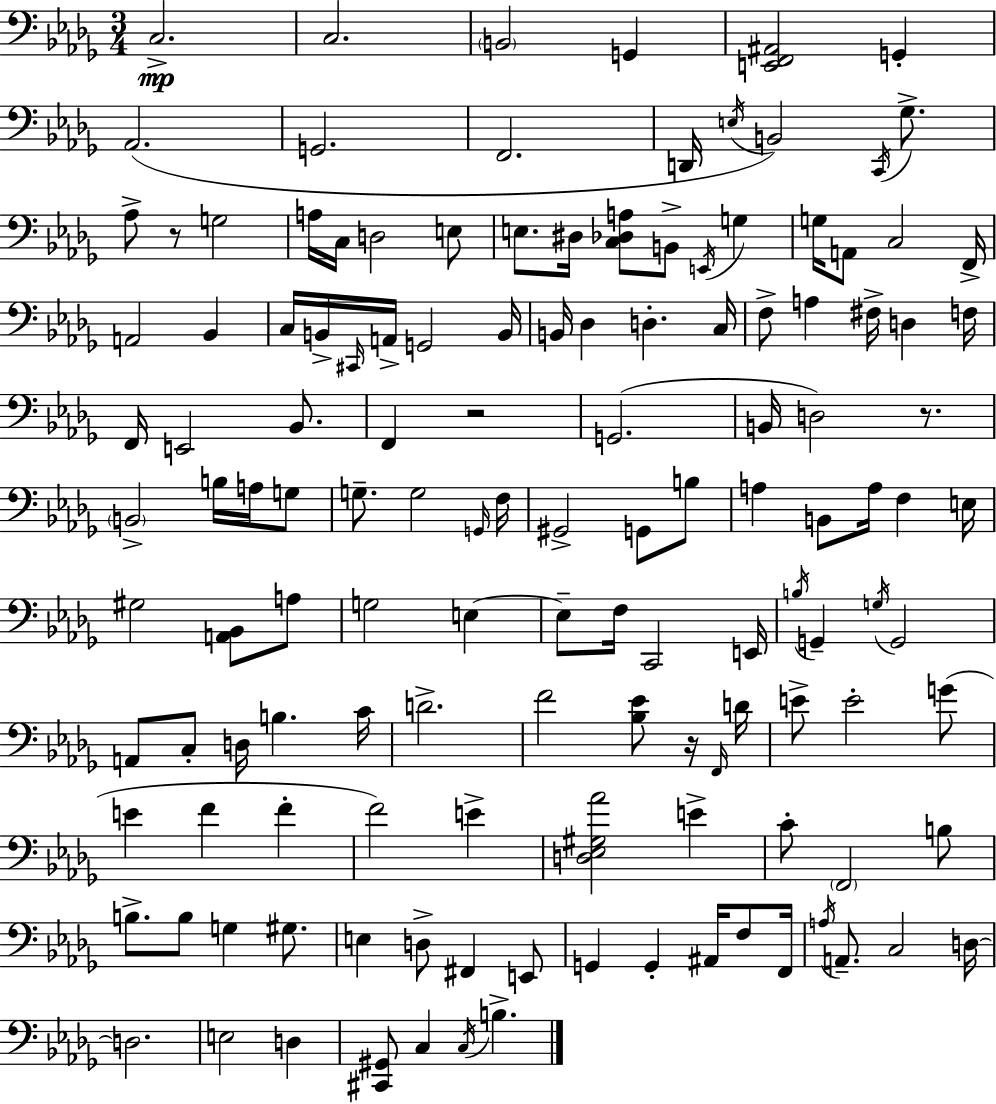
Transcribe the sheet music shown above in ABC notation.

X:1
T:
M:3/4
L:1/8
K:Bbm clef=bass
!mp!!accent!C,6 | C,6 | =B,,4 =G,,2 | [=E,,F,,^A,,]4 .=G,,2 |
(A,,6 | =G,,6 | F,,6 | =D,,/2 {/=E,/2} =B,,4) {/C,,/2} !accent!G,3/2 |
!accent!A, z =G,4 | =A,/2 C,/2 =D,4 =E, | =E,3/2 ^D,/2 [C,_D,=A,] !accent!=B,, {/=E,,/2} =G,2 | =G,/2 =A,, C,4 !accent!F,,/2 |
=A,,4 B,,2 | C,/2 !accent!=B,,/2 {^C,,/2} !accent!=A,,/2 =G,,4 =B,,/2 | =B,,/2 D,2 .=D,3 C,/2 | !accent!F, =A,2 !accent!^F,/2 =D,2 =F,/2 |
F,,/2 =E,,4 B,,3/2 | F,,2 z4 | (=G,,6 | =B,,/2 =D,4) z3/2 |
!accent!=B,,4 =B,/2 =A,/2 =G, | !tenuto!=G,3/2 =G,4 {=G,,/2} F,/2 | !accent!^G,,4 =G,, =B, | =A,2 =B,, =A,/2 F,2 =E,/2 |
^G,4 [=A,,B,,] =A, | =G,4 =E,2- | !tenuto!=E, F,/2 C,,4 =E,,/2 | {/=B,/2} !tenuto!=G,,2 {/=G,/2} =G,,4 |
=A,, .C, =D,/2 =B,3 C/2 | !accent!=D6 | F4 [B,E] z/2 {F,,/2} =D/2 | !accent!=E .=E4 (=G |
=E2 F2 .F2 | F4) !accent!=E2 | [=D,E,^G,A]4 !accent!=E2 | .C F,,4 =B, |
!accent!=B,3/2 =B, =G,2 ^G,3/2 | =E,2 !accent!=D, ^F,,2 =E,, | =G,,2 .=G,,2 ^A,,/2 F, F,,/2 | {/=A,/2} !tenuto!=A,,3/2 C,4 =D,/2- |
=D,6 | =E,4 =D,2 | [^C,,^G,,] =C,2 {/=C,/2} !accent!=B,3 |]